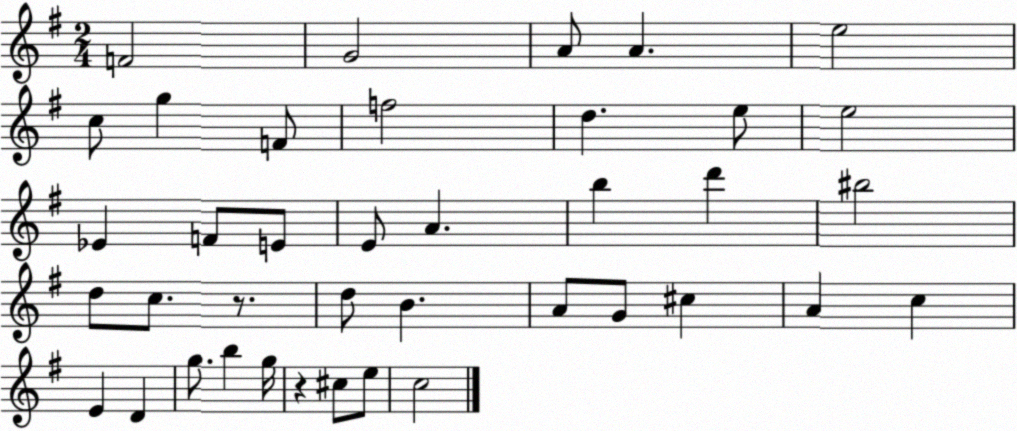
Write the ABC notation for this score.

X:1
T:
M:2/4
L:1/8
K:G
=F4 | G4 | A A3 | e4 |
c g2 =F | =f4 | d3 e | e4 |
_E2 =F =E | E A3 | b2 d'2 | ^b4 |
d c3/2 z3/2 | d B3 | A G ^c2 | A2 c2 |
E2 D2 | g3/2 b2 g/2 | z2 ^c e | c4 |]